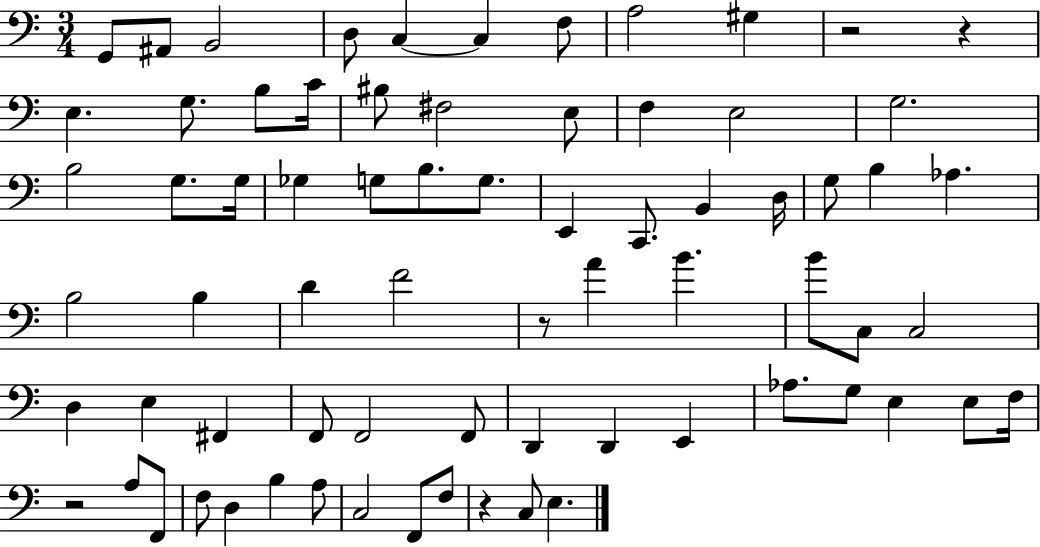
{
  \clef bass
  \numericTimeSignature
  \time 3/4
  \key c \major
  g,8 ais,8 b,2 | d8 c4~ c4 f8 | a2 gis4 | r2 r4 | \break e4. g8. b8 c'16 | bis8 fis2 e8 | f4 e2 | g2. | \break b2 g8. g16 | ges4 g8 b8. g8. | e,4 c,8. b,4 d16 | g8 b4 aes4. | \break b2 b4 | d'4 f'2 | r8 a'4 b'4. | b'8 c8 c2 | \break d4 e4 fis,4 | f,8 f,2 f,8 | d,4 d,4 e,4 | aes8. g8 e4 e8 f16 | \break r2 a8 f,8 | f8 d4 b4 a8 | c2 f,8 f8 | r4 c8 e4. | \break \bar "|."
}